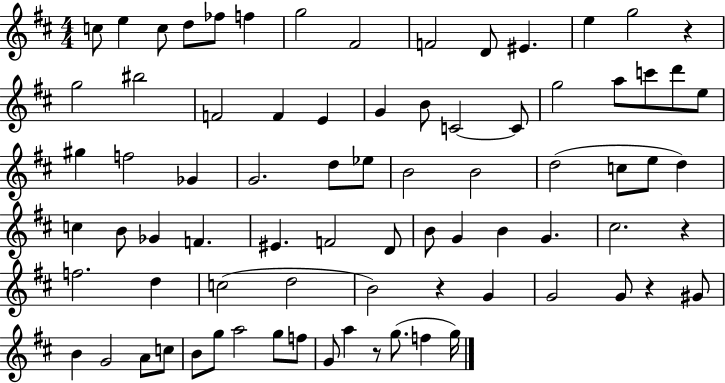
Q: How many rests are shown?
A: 5